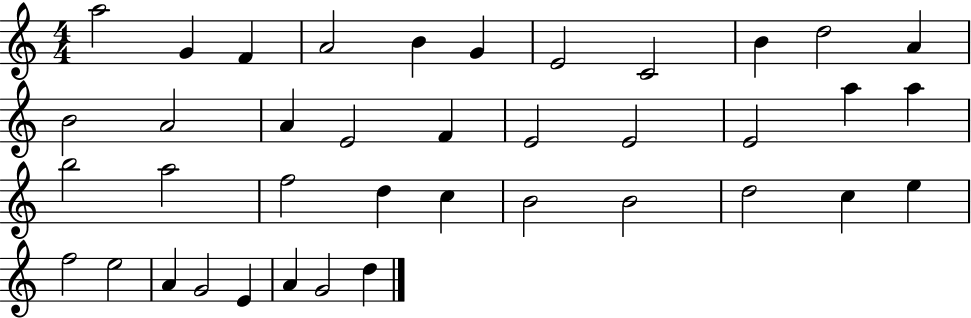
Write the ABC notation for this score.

X:1
T:
M:4/4
L:1/8
K:C
a4 G2 F2 | A4 B2 G2 | E4 C4 | B2 d4 A2 |
B4 A4 | A2 E4 F2 | E4 E4 | E4 a2 a2 |
b4 a4 | f4 d2 c2 | B4 B4 | d4 c2 e2 |
f4 e4 | A2 G4 E2 | A2 G4 d2 |]